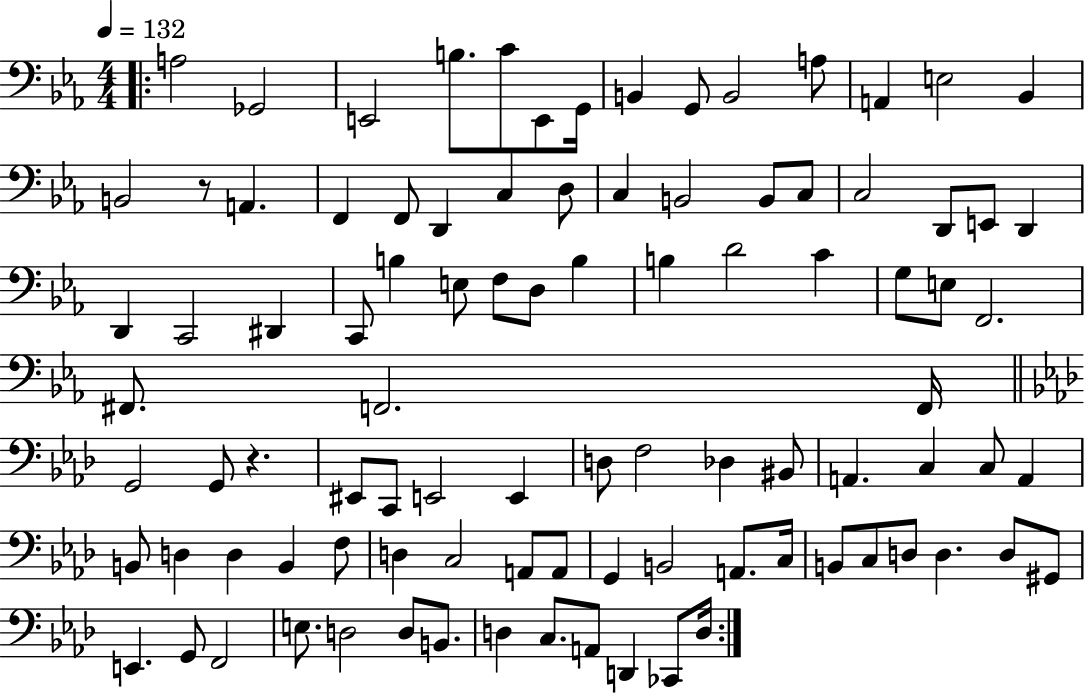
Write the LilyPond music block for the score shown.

{
  \clef bass
  \numericTimeSignature
  \time 4/4
  \key ees \major
  \tempo 4 = 132
  \repeat volta 2 { \bar ".|:" a2 ges,2 | e,2 b8. c'8 e,8 g,16 | b,4 g,8 b,2 a8 | a,4 e2 bes,4 | \break b,2 r8 a,4. | f,4 f,8 d,4 c4 d8 | c4 b,2 b,8 c8 | c2 d,8 e,8 d,4 | \break d,4 c,2 dis,4 | c,8 b4 e8 f8 d8 b4 | b4 d'2 c'4 | g8 e8 f,2. | \break fis,8. f,2. f,16 | \bar "||" \break \key aes \major g,2 g,8 r4. | eis,8 c,8 e,2 e,4 | d8 f2 des4 bis,8 | a,4. c4 c8 a,4 | \break b,8 d4 d4 b,4 f8 | d4 c2 a,8 a,8 | g,4 b,2 a,8. c16 | b,8 c8 d8 d4. d8 gis,8 | \break e,4. g,8 f,2 | e8. d2 d8 b,8. | d4 c8. a,8 d,4 ces,8 d16 | }
}